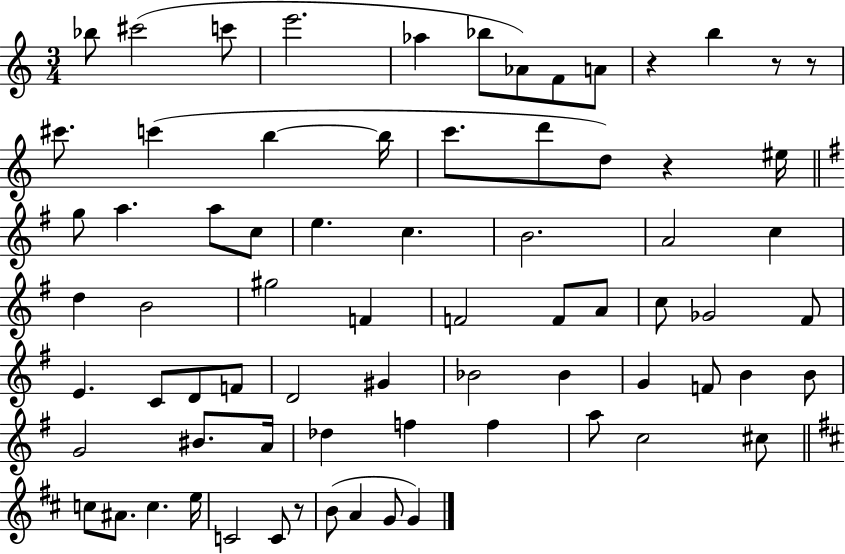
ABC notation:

X:1
T:
M:3/4
L:1/8
K:C
_b (^c'4 =c' | e'6 | _a2 _b _A) F =A | z2 b2 z z |
^c'3/2 (=c'2 b2- b/2 | c'3/2 d' d) z2 ^e/2 ||
K:G
g a3 a c | e3 c3 | B6 | A4 c2 |
d2 B4 | ^g4 =F2 | =F4 =F A | c _G4 F |
E3 C D =F | D4 ^G2 | _B4 _B2 | G2 =F B2 B |
G4 ^B3/2 A/2 | _d2 =f2 =f2 | a c4 ^c ||
K:Bm
=c ^A3/2 =c3 e/2 | =C4 =C z | (B A2 G G2) |]